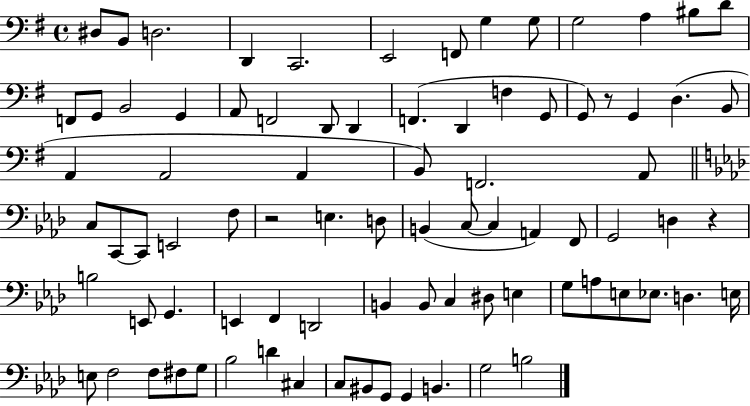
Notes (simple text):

D#3/e B2/e D3/h. D2/q C2/h. E2/h F2/e G3/q G3/e G3/h A3/q B#3/e D4/e F2/e G2/e B2/h G2/q A2/e F2/h D2/e D2/q F2/q. D2/q F3/q G2/e G2/e R/e G2/q D3/q. B2/e A2/q A2/h A2/q B2/e F2/h. A2/e C3/e C2/e C2/e E2/h F3/e R/h E3/q. D3/e B2/q C3/e C3/q A2/q F2/e G2/h D3/q R/q B3/h E2/e G2/q. E2/q F2/q D2/h B2/q B2/e C3/q D#3/e E3/q G3/e A3/e E3/e Eb3/e. D3/q. E3/s E3/e F3/h F3/e F#3/e G3/e Bb3/h D4/q C#3/q C3/e B#2/e G2/e G2/q B2/q. G3/h B3/h